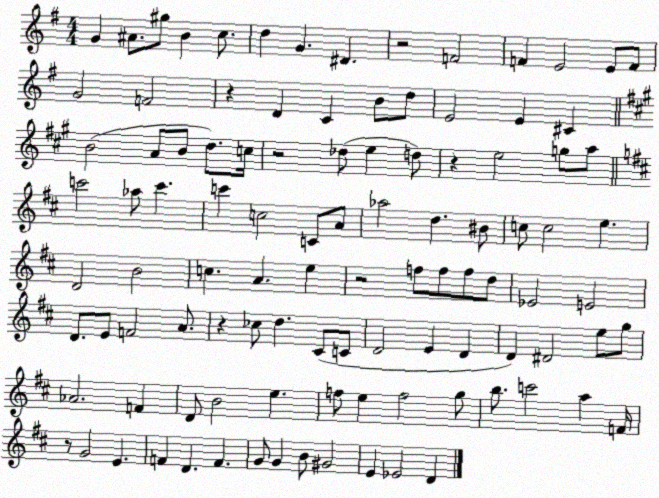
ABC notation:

X:1
T:
M:4/4
L:1/8
K:G
G2 ^A3/2 ^g B2 c3/2 | d2 G3 ^D3 | z4 =F4 | =F2 E4 E =F |
G4 =F4 | z2 D2 C2 B d | E4 E2 ^C2 ||
K:A
(B4 A B d3/2) =c/2 | z4 (_d e2 =d) | z2 e4 =g a ||
K:D
=c'4 _a =c'3 | =c'2 =c4 =C A | _a4 d3 ^B | =c =c4 e3 |
D4 B4 | =c3 A3 e2 | z4 =f =f =f d | _E4 =E4 |
D3/2 E =F4 A3/2 | z2 _c d3 (^C =C | D4 E2 D2 | D2) ^D4 e g |
_A6 =F2 | D B4 e3 | =f e2 =f4 g | b3/2 =c'4 a2 =F/2 |
z G4 E3 | =F2 D3 =F3 | G G2 B ^G4 | E2 _E4 D2 |]